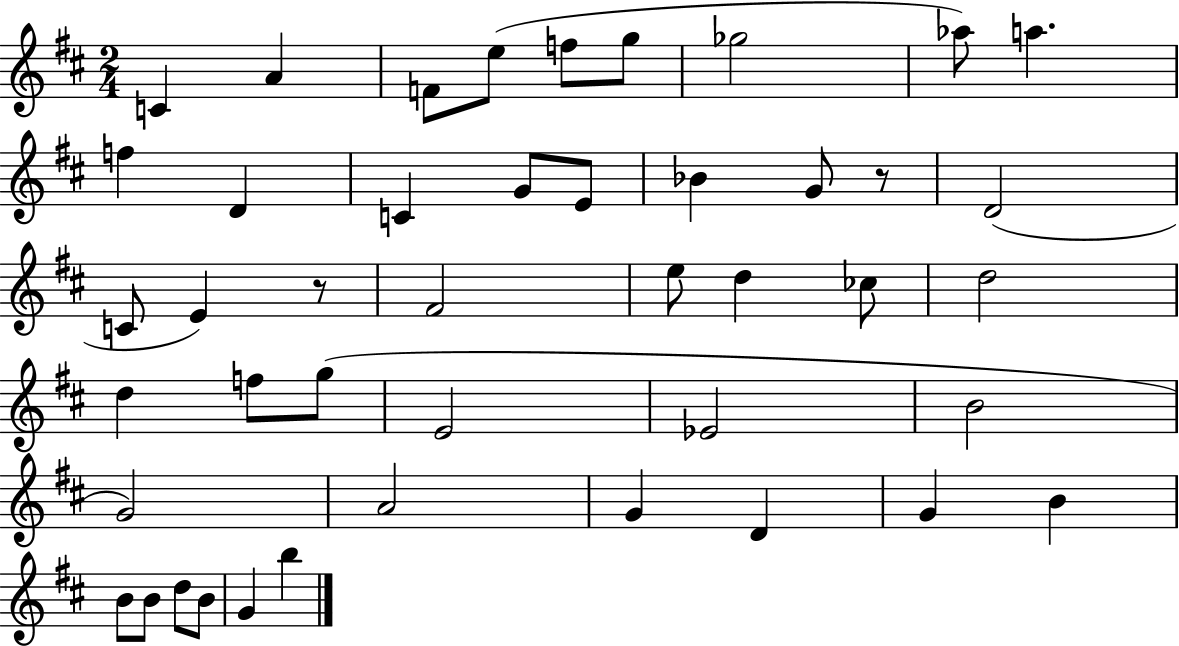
C4/q A4/q F4/e E5/e F5/e G5/e Gb5/h Ab5/e A5/q. F5/q D4/q C4/q G4/e E4/e Bb4/q G4/e R/e D4/h C4/e E4/q R/e F#4/h E5/e D5/q Cb5/e D5/h D5/q F5/e G5/e E4/h Eb4/h B4/h G4/h A4/h G4/q D4/q G4/q B4/q B4/e B4/e D5/e B4/e G4/q B5/q